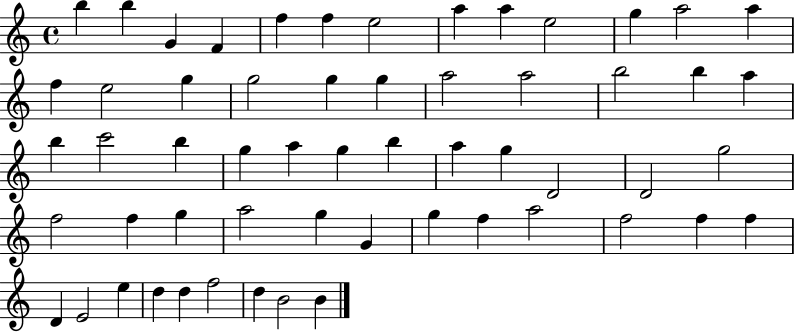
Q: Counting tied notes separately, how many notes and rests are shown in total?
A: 57